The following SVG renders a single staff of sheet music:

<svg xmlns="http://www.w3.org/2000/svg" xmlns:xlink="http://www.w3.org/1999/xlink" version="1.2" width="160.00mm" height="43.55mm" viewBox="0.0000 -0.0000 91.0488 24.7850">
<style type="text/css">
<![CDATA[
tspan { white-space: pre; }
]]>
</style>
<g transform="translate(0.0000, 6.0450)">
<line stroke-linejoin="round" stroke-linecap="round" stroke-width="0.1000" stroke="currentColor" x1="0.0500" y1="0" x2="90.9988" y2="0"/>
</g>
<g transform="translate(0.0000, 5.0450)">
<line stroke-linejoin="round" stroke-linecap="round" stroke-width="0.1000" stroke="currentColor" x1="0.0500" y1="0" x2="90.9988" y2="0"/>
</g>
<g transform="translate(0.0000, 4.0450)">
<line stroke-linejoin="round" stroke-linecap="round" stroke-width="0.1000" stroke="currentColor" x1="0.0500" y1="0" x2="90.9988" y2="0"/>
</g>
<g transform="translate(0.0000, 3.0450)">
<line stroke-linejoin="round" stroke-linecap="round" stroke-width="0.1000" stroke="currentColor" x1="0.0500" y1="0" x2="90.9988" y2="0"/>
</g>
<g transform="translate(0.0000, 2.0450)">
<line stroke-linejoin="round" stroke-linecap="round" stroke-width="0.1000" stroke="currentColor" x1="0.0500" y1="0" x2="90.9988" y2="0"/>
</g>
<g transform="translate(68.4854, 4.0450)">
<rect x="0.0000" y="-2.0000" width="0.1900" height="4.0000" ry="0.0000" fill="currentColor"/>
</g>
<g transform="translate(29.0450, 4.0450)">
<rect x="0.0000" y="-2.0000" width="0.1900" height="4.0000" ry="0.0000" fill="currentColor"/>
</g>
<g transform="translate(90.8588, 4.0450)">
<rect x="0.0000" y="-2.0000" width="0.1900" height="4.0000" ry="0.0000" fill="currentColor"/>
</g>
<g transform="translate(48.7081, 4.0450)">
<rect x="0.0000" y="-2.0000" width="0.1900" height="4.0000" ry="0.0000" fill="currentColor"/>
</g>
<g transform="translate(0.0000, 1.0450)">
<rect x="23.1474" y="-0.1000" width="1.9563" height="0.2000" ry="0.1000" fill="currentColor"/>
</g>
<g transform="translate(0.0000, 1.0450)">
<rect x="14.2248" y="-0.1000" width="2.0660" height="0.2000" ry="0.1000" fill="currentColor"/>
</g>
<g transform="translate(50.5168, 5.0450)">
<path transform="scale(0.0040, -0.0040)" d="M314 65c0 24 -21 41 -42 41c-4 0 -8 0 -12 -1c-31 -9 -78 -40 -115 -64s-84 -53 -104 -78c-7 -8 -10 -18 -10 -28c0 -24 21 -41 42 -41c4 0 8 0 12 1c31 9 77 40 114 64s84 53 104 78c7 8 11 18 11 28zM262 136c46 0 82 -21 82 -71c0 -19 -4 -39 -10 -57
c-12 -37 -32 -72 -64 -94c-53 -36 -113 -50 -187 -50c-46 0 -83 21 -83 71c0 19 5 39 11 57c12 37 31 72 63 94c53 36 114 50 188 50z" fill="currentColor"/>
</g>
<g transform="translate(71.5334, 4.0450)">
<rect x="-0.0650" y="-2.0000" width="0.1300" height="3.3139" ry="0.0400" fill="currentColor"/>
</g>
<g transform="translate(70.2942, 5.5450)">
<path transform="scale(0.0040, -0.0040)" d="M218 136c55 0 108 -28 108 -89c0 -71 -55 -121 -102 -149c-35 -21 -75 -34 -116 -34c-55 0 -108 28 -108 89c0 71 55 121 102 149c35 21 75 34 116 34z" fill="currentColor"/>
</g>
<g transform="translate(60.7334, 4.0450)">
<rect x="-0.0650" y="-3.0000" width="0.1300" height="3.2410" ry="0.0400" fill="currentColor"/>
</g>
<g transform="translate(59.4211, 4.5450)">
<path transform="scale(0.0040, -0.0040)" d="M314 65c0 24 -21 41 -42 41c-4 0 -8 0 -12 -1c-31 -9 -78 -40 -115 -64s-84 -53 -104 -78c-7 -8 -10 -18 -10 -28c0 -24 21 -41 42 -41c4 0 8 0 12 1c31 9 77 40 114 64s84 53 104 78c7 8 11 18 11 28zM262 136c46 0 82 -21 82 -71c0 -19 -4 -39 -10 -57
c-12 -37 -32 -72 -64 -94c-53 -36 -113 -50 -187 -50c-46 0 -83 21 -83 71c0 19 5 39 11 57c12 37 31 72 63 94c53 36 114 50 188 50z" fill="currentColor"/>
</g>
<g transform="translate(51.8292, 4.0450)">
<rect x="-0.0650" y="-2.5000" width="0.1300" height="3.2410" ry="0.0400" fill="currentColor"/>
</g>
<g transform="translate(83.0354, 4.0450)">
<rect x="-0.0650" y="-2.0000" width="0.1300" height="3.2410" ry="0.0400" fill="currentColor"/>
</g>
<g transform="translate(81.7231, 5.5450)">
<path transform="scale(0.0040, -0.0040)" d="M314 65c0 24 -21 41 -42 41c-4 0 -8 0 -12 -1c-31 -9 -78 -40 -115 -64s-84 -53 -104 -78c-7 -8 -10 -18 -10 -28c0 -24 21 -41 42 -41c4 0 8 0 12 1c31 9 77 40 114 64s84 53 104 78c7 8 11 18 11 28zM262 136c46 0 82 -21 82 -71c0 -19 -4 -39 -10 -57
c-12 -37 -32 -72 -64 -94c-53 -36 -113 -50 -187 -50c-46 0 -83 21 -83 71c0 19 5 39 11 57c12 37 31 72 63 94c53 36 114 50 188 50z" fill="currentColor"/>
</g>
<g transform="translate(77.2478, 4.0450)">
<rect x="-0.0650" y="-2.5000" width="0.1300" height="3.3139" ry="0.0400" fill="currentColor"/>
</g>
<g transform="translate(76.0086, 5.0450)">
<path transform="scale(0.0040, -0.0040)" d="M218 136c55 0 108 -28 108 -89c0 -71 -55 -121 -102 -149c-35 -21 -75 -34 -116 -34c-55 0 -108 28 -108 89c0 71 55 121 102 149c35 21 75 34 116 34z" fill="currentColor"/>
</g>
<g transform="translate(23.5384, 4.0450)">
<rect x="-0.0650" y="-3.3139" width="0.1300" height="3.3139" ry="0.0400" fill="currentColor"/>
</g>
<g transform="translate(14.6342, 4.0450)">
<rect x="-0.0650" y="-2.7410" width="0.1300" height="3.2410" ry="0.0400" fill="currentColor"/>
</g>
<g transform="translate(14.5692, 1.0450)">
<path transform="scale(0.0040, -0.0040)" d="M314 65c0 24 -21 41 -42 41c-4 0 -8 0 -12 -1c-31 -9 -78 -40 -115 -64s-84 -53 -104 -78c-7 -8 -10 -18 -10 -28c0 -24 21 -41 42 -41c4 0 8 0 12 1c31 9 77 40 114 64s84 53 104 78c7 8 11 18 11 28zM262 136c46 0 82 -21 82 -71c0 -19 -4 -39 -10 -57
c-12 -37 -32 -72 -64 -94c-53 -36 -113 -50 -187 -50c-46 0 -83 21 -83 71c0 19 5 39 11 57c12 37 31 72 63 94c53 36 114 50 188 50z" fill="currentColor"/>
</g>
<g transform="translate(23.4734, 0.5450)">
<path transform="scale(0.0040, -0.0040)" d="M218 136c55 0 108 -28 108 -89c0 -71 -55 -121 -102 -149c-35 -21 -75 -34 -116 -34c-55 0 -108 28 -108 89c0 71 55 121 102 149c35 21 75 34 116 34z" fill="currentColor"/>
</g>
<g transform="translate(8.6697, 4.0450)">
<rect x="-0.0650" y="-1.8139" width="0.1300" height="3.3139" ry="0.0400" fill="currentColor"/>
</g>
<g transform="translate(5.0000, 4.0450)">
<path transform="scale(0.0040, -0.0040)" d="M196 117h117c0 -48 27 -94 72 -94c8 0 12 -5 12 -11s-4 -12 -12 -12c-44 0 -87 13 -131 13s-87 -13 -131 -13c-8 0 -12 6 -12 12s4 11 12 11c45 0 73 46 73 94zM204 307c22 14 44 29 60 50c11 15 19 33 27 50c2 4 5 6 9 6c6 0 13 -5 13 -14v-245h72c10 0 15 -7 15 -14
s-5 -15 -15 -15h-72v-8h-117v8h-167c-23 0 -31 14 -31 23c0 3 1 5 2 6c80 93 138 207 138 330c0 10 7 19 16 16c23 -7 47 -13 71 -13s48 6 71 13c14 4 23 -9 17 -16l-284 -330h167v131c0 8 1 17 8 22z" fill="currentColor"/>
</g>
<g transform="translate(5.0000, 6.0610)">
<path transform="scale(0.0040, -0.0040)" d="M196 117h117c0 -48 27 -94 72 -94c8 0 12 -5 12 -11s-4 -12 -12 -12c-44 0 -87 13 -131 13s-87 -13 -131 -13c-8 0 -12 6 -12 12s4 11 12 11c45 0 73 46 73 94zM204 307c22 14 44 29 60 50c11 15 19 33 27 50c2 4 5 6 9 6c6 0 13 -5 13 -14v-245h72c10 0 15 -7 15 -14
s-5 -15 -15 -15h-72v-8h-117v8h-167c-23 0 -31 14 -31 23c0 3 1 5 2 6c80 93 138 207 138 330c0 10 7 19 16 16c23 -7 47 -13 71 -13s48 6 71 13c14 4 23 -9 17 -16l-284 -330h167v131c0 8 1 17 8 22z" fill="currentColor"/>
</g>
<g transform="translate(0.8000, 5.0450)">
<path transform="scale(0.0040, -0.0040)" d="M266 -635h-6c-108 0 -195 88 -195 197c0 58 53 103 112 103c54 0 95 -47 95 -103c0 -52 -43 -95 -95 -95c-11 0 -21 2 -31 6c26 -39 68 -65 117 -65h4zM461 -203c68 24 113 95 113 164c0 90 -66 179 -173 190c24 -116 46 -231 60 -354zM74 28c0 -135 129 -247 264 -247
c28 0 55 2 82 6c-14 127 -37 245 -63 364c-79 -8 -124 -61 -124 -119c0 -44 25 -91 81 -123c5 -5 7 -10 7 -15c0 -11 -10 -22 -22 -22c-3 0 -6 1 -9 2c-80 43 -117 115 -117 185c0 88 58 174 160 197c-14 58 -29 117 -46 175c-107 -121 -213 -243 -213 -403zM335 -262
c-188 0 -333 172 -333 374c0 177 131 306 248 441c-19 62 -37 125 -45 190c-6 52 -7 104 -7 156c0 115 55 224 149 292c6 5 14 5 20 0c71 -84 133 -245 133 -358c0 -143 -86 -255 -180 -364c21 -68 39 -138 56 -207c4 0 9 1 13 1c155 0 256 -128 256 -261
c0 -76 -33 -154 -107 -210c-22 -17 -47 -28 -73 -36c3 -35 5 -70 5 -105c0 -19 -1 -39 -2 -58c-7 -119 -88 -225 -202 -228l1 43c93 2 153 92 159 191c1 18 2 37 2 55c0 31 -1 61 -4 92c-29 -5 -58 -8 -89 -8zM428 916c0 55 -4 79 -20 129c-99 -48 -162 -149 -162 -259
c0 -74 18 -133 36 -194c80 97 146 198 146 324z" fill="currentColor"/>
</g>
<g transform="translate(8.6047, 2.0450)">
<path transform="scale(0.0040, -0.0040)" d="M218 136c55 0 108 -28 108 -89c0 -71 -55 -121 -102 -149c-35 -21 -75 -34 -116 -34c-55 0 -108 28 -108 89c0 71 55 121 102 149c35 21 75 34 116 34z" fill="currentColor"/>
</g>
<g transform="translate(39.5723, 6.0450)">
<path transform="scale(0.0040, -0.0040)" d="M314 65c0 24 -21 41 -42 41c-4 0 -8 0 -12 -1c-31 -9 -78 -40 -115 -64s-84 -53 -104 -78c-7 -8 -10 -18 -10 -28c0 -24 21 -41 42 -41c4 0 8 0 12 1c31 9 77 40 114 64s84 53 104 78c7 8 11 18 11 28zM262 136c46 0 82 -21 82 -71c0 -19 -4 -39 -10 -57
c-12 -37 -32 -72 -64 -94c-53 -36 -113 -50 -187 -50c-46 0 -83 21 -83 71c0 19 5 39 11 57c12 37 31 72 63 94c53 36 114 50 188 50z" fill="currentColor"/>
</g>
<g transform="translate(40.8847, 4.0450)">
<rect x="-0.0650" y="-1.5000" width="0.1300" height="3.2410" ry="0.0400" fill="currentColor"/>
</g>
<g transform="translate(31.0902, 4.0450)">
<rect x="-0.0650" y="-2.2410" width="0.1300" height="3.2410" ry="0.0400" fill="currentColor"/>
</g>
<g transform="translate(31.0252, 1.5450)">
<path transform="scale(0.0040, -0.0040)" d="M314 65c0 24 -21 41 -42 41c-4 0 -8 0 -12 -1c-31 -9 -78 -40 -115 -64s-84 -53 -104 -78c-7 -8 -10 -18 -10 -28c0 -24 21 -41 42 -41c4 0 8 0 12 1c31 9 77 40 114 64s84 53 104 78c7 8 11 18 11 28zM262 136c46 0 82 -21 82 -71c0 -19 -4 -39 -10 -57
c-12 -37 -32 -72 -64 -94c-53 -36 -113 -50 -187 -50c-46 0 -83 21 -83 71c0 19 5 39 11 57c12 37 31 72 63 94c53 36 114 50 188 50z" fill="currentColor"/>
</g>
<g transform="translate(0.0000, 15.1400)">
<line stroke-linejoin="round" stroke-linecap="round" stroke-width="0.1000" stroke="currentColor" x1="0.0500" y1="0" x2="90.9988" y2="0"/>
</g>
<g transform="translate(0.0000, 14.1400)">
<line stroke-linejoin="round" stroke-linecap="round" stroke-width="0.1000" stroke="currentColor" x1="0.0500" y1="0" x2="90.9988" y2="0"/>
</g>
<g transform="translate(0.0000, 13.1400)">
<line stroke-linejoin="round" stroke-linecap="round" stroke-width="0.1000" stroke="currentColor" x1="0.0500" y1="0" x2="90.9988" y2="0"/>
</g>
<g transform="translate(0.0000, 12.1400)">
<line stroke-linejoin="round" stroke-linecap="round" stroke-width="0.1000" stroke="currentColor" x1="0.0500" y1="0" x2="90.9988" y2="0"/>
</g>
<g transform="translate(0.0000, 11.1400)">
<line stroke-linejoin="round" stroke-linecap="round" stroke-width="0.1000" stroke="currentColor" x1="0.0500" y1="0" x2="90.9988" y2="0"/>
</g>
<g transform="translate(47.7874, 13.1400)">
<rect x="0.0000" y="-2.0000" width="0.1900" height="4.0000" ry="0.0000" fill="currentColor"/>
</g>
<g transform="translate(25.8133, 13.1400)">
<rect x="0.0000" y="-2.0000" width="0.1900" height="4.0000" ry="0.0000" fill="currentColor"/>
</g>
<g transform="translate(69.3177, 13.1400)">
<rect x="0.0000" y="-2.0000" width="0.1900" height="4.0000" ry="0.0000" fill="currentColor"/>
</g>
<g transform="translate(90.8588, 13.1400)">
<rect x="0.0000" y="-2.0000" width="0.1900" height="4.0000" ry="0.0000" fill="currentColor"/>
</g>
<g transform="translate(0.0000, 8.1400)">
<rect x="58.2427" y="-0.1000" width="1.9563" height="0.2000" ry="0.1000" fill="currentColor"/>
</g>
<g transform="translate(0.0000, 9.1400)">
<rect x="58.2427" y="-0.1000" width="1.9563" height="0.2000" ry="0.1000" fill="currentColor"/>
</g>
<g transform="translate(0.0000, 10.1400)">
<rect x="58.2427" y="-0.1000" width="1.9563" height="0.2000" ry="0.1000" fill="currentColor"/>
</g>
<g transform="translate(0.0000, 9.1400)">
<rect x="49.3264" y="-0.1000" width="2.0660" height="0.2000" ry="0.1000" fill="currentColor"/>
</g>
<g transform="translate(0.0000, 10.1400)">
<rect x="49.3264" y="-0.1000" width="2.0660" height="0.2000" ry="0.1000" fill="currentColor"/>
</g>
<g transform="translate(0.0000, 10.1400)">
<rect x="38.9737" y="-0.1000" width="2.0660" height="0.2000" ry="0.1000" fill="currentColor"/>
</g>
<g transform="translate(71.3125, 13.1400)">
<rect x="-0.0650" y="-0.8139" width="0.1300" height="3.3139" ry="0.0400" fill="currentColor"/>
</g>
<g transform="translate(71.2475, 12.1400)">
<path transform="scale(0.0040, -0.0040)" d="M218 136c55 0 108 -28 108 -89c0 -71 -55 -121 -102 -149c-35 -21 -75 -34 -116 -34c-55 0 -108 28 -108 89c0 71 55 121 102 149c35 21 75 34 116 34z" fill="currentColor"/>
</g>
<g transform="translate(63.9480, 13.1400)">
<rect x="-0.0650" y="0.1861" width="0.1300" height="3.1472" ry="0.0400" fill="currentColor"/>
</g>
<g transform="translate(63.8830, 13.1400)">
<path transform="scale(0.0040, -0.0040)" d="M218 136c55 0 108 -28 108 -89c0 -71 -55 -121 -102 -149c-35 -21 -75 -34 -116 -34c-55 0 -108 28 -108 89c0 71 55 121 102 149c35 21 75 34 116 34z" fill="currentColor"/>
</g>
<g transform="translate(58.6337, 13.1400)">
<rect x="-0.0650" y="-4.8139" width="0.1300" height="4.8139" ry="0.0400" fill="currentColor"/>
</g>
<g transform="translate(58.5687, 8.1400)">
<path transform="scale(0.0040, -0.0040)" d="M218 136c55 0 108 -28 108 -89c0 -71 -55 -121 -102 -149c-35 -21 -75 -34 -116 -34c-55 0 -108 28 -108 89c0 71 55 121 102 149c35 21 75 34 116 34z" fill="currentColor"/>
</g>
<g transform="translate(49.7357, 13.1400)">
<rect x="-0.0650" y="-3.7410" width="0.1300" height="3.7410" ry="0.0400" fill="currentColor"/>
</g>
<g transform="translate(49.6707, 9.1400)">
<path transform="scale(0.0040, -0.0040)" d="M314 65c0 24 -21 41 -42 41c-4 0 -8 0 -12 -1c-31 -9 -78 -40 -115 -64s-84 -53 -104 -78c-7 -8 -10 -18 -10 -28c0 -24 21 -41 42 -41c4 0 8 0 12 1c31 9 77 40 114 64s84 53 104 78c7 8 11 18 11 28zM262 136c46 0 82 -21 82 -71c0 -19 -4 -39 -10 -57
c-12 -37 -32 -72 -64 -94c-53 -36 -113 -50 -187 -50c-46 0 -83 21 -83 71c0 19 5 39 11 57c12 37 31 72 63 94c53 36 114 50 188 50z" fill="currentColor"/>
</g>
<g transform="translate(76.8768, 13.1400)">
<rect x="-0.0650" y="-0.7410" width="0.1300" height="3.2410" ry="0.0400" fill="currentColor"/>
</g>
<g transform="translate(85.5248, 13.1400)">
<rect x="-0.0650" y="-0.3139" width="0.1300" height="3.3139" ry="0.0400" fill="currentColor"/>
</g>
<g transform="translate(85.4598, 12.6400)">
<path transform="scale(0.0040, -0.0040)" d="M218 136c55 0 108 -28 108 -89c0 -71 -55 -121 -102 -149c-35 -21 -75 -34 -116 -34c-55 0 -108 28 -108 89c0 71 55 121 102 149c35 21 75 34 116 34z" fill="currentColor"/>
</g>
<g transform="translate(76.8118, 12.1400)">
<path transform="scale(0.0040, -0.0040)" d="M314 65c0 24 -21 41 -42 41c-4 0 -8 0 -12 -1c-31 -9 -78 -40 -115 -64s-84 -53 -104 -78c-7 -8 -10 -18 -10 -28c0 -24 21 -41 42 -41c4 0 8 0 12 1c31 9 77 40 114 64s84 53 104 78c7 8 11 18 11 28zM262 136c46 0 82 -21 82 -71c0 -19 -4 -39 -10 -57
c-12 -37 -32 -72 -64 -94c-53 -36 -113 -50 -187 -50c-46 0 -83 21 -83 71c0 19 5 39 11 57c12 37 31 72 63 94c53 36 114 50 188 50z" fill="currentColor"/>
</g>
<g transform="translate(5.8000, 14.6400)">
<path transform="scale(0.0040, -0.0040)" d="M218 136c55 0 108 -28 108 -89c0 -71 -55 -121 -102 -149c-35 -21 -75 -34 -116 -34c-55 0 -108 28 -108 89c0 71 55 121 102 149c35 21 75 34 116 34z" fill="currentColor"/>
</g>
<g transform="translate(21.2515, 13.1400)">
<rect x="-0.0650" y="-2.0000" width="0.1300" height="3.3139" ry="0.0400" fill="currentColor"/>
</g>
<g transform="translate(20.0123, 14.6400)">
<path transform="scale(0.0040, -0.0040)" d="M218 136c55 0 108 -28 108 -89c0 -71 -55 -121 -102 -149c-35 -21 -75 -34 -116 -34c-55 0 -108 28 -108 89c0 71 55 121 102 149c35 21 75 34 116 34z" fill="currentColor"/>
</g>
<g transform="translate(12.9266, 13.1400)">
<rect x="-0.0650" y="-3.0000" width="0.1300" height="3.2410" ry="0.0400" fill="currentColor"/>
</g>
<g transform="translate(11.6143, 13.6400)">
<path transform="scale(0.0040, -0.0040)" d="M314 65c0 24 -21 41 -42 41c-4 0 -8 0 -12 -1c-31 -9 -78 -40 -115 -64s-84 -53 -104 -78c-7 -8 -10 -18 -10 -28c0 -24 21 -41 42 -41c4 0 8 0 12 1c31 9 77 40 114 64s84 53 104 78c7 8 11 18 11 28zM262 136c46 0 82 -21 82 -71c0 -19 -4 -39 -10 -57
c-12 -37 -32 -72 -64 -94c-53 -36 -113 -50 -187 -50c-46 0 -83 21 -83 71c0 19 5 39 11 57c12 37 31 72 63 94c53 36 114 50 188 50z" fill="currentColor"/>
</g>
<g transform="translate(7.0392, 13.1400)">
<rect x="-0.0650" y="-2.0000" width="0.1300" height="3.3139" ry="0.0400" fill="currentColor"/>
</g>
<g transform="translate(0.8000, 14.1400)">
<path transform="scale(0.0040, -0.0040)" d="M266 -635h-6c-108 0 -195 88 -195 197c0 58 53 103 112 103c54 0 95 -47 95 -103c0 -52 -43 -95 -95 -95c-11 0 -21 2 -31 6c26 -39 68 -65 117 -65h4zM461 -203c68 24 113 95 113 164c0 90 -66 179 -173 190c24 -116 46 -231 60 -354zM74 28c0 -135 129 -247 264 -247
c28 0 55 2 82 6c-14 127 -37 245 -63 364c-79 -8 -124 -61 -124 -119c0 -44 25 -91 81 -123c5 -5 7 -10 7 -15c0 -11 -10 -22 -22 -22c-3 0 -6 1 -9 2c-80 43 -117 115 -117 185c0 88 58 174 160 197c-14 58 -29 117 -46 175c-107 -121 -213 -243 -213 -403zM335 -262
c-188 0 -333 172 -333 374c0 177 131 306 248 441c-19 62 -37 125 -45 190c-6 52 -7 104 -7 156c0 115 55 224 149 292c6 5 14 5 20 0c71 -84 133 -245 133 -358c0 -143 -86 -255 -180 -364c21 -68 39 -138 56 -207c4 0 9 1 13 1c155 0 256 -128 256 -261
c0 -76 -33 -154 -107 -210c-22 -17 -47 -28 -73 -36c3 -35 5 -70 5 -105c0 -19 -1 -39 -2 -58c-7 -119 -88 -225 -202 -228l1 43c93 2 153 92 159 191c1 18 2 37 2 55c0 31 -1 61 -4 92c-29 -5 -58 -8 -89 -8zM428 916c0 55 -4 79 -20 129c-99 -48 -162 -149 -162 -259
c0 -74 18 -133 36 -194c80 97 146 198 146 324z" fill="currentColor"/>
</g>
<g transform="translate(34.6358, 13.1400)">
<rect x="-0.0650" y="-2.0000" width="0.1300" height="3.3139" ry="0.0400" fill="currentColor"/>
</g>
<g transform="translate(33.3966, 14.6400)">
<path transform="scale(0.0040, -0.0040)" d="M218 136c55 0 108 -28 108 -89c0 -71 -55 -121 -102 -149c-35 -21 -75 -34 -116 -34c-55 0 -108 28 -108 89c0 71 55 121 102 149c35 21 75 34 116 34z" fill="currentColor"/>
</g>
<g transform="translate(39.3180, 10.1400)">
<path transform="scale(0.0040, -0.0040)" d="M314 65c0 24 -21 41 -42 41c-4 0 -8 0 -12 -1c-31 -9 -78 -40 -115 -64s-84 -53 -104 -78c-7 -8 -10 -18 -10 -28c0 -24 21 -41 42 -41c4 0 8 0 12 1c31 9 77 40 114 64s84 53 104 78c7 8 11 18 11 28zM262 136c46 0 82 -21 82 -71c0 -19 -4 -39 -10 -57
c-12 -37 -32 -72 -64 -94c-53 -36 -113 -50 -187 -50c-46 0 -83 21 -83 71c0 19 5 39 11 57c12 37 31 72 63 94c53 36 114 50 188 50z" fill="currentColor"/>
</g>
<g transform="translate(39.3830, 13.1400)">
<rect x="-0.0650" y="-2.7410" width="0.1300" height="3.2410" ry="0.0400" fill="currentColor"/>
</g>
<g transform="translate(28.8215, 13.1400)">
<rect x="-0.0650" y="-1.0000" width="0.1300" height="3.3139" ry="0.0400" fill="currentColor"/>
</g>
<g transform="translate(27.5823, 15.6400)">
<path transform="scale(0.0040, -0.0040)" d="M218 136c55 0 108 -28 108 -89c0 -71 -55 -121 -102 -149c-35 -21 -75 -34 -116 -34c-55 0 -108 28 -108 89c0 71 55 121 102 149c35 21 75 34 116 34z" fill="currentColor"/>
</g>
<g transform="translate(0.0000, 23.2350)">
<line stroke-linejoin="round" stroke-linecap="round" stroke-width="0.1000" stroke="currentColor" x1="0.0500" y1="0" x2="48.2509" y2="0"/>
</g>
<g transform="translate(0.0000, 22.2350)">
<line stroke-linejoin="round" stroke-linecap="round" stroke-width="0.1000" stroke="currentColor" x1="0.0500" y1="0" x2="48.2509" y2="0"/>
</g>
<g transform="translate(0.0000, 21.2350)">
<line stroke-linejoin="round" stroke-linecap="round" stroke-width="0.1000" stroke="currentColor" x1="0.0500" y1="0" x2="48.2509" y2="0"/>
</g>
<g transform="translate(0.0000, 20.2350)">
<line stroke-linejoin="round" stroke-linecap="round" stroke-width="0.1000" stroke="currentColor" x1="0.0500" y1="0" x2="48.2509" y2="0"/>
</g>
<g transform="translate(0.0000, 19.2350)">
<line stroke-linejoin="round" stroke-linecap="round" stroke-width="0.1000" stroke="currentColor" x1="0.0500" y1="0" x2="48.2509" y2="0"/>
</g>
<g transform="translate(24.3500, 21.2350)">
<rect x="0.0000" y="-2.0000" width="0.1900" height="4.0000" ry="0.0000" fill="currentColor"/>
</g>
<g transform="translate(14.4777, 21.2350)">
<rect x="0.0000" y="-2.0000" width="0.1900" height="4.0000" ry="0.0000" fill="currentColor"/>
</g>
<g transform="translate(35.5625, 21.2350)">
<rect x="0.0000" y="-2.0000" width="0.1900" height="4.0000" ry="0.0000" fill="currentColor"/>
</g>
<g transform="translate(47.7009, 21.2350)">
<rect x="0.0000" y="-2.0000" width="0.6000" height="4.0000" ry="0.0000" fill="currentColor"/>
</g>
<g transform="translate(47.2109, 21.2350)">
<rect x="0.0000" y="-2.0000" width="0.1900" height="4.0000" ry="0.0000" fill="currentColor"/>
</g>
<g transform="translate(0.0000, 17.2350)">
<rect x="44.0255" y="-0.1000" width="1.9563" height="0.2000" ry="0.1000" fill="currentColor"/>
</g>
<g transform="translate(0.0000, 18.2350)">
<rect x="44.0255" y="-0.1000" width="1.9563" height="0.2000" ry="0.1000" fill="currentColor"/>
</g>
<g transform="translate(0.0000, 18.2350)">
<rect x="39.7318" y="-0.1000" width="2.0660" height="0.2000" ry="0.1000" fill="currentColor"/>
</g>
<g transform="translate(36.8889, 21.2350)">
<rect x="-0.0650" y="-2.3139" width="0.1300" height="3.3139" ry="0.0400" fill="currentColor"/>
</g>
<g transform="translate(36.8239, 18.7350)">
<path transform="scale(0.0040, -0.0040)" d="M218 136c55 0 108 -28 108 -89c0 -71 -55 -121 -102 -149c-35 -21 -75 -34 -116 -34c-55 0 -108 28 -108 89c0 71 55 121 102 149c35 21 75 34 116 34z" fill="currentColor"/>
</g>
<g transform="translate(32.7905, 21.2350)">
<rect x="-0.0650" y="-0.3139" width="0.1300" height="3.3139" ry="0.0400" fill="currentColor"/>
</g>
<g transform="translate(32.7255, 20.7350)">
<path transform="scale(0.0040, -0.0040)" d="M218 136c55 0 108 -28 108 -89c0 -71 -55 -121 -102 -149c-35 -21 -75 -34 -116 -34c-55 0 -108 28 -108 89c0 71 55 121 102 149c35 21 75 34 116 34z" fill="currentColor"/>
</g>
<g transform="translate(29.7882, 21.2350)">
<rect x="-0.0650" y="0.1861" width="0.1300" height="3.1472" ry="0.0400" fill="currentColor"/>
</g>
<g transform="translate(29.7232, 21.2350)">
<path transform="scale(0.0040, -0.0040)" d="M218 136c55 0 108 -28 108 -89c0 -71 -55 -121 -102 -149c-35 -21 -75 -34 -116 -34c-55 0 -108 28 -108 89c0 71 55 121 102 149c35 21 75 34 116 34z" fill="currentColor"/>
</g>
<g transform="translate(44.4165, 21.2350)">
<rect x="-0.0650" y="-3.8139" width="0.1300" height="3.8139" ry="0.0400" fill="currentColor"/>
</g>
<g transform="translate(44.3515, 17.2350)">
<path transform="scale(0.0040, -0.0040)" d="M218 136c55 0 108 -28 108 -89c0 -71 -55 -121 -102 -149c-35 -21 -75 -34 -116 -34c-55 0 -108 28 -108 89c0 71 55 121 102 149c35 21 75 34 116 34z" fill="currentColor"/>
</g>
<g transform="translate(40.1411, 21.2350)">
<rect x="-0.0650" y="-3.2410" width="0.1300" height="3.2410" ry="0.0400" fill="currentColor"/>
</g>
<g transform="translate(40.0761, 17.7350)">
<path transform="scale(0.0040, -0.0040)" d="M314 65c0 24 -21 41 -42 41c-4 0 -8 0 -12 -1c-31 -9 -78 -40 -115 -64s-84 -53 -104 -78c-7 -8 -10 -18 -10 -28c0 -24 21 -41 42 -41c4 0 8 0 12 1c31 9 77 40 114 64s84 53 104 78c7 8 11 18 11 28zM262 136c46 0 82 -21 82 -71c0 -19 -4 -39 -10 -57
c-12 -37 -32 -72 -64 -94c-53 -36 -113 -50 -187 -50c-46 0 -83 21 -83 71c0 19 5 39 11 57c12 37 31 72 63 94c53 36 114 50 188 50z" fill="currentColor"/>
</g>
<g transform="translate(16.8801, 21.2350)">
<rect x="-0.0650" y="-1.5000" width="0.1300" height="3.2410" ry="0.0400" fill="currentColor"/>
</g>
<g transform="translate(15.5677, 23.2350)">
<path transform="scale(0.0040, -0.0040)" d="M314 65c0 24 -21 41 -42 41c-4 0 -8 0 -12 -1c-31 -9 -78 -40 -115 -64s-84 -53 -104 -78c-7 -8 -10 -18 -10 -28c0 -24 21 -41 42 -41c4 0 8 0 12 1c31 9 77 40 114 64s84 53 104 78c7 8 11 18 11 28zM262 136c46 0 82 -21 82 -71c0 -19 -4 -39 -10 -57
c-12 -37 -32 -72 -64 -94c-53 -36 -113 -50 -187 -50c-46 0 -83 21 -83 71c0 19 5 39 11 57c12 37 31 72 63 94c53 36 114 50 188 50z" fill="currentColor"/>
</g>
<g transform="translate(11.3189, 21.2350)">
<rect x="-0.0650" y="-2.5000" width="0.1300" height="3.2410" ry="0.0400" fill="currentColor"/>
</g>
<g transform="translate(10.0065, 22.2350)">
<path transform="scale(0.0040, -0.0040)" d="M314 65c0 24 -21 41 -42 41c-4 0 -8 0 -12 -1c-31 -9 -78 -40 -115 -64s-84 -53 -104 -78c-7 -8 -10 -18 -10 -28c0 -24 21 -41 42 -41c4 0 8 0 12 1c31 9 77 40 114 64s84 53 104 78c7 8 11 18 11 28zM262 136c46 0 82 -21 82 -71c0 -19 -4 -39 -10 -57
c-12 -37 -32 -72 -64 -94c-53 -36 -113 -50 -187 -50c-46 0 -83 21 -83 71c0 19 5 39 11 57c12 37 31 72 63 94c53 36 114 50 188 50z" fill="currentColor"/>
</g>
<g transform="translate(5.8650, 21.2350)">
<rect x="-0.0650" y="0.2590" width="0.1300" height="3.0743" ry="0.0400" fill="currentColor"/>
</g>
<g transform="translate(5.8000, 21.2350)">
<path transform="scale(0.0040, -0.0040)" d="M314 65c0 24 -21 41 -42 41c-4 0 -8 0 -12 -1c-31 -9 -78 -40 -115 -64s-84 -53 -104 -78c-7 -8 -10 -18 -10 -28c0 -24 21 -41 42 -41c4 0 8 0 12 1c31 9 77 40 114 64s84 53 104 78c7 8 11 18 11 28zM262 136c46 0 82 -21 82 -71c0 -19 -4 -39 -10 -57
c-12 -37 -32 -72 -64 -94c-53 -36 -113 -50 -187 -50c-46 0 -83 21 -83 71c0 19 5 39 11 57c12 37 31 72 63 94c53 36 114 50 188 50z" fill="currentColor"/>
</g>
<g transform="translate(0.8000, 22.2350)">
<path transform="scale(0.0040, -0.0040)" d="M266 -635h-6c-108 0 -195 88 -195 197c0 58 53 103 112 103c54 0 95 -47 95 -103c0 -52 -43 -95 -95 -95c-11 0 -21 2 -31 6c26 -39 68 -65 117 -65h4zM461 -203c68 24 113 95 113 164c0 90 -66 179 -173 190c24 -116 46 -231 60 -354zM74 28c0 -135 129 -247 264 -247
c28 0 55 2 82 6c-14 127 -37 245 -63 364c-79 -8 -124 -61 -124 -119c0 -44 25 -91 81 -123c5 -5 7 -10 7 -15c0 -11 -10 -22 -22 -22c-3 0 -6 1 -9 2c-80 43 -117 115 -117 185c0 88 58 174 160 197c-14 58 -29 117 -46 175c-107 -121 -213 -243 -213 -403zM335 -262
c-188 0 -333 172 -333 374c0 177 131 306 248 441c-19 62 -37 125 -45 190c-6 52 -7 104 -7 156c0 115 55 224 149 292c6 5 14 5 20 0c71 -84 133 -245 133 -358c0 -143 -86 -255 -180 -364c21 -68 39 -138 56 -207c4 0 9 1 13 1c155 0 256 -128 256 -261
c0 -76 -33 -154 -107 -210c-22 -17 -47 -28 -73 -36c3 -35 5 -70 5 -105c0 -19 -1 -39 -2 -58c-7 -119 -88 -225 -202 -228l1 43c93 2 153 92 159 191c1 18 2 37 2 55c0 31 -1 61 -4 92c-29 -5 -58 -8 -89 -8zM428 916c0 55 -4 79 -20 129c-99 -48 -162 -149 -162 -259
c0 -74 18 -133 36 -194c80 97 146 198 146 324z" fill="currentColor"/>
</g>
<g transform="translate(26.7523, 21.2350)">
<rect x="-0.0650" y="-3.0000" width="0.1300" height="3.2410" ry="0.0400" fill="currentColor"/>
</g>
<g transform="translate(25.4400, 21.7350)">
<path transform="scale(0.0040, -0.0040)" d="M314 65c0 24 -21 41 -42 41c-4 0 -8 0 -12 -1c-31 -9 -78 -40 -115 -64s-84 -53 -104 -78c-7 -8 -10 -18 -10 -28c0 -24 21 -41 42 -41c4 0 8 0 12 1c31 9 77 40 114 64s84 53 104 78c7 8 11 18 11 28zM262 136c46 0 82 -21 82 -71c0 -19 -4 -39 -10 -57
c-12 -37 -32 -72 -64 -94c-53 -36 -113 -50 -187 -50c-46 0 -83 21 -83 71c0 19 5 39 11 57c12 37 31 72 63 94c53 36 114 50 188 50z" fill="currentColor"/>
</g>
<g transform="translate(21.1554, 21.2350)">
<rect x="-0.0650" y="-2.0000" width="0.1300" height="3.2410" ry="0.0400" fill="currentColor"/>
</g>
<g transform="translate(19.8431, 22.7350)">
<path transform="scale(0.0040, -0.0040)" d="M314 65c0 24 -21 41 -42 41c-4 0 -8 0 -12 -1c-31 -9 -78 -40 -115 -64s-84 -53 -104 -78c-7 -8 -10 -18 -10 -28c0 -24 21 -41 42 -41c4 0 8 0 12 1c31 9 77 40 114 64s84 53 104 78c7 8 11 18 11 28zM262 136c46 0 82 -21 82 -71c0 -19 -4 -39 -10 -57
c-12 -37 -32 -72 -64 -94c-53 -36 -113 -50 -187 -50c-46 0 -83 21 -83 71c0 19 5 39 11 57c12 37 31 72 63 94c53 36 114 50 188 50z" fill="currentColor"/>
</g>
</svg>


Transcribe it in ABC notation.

X:1
T:
M:4/4
L:1/8
K:C
f2 a4 b2 | g4 E4 | G4 A4 | F2 G2 F4 |
F2 A4 F2 | D2 F2 a4 | c'4 e'2 B2 | d2 d4 c2 |
B4 G4 | E4 F4 | A4 B2 c2 | g2 b4 c'2 |]